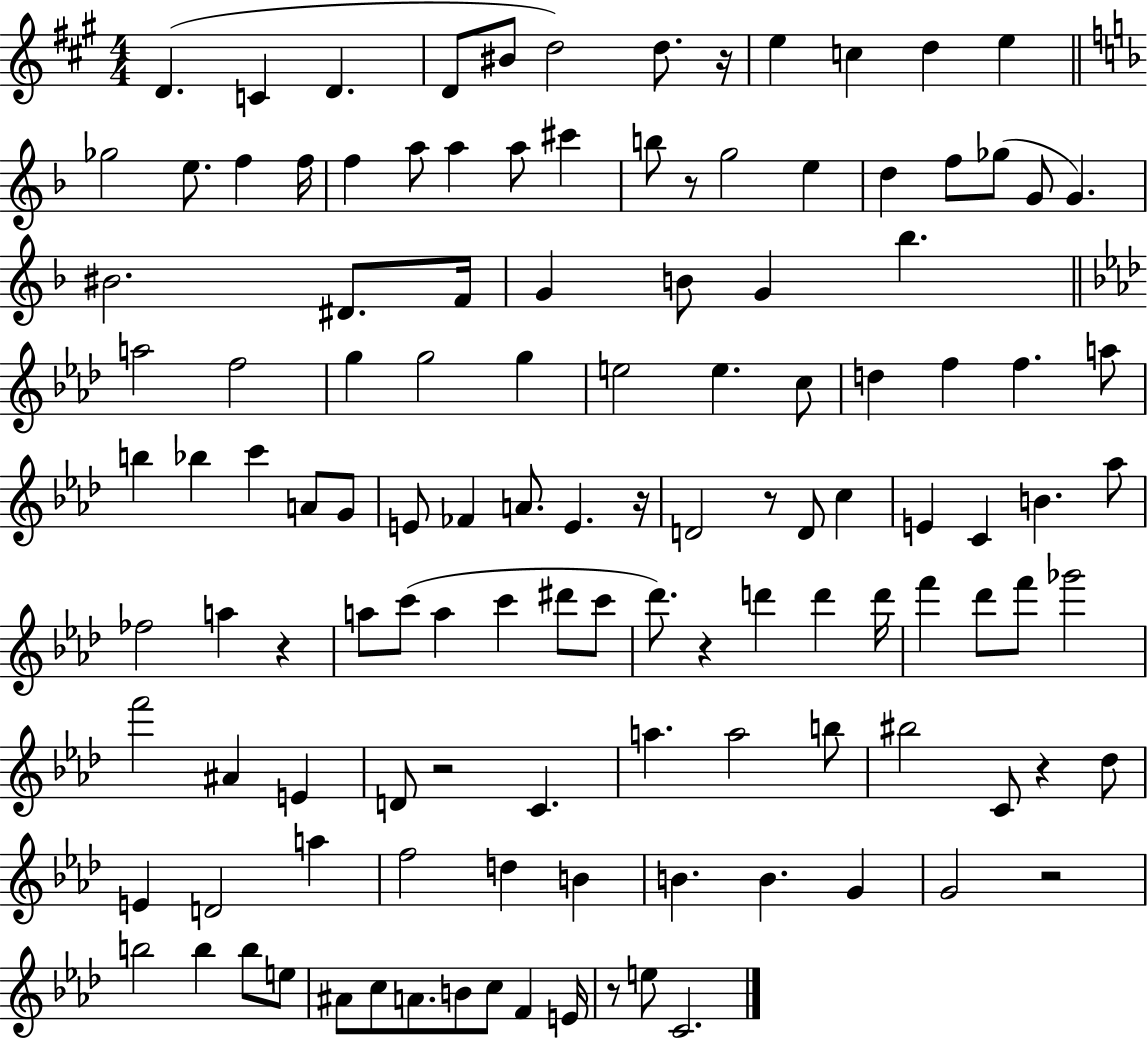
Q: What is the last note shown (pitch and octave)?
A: C4